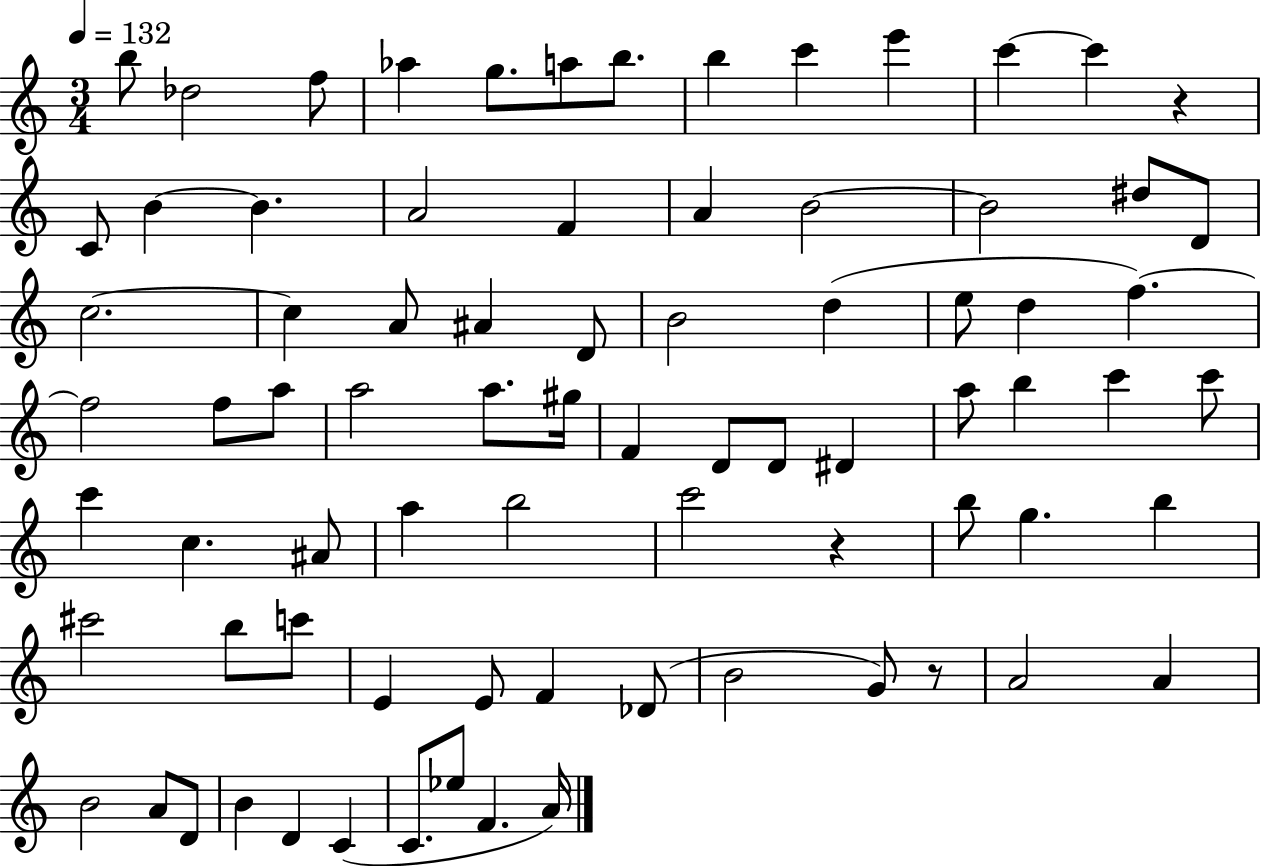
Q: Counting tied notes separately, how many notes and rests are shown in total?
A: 79